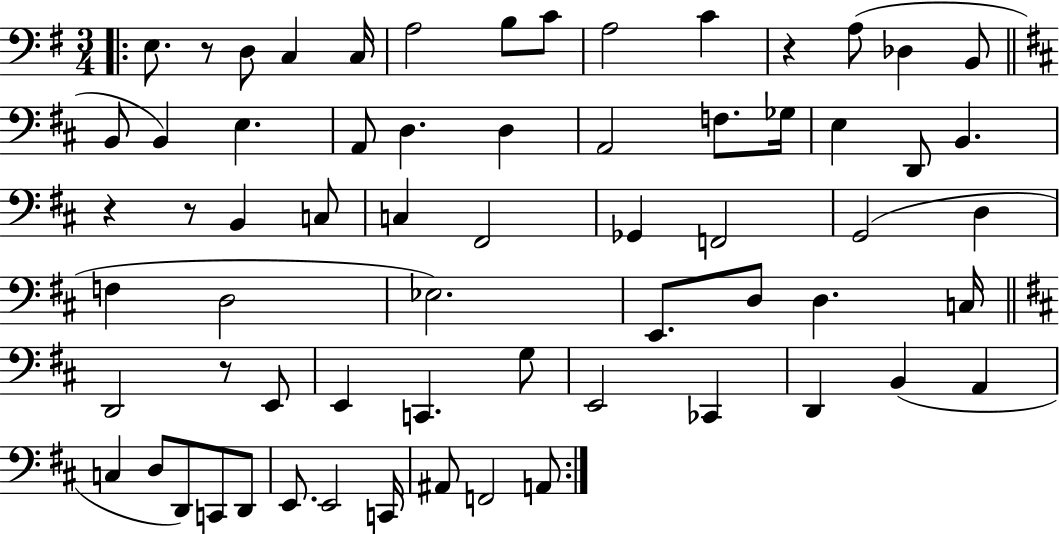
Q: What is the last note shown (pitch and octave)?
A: A2